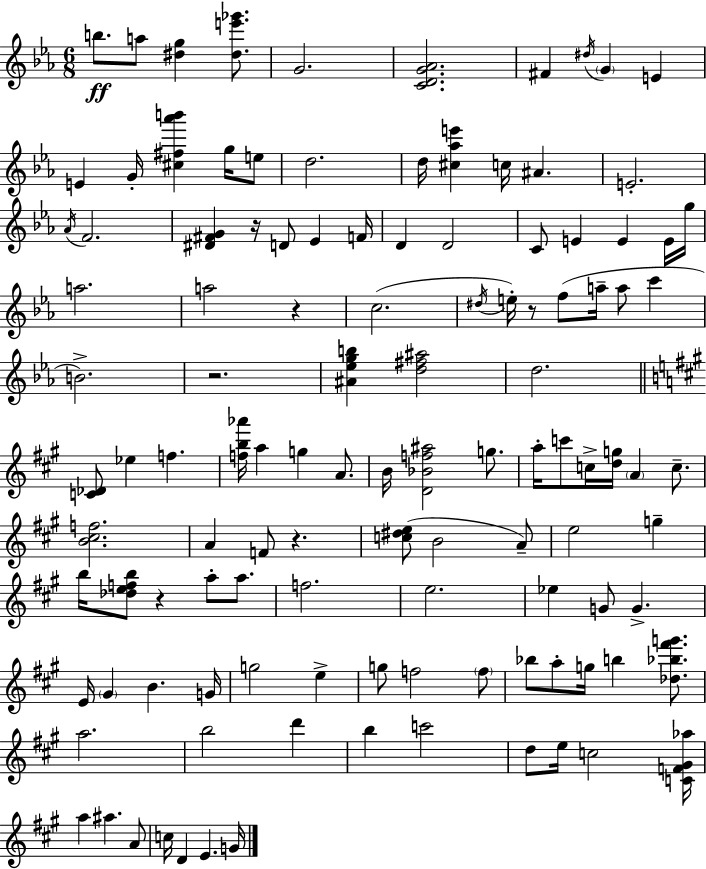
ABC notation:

X:1
T:
M:6/8
L:1/8
K:Cm
!ff!=b3/2 =a [^dg]2 [^d=e'_g']3/2 | G6 | [CDGA]6 | ^F2 {/^d/2} G2 =E2 |
=E2 .G/2 [^c^fa'=b']2 g/2 =e | d6 | d/2 [^ca=e']2 =c/2 ^A3 | .=E6 |
{/A/2} F6 | [^D^FG]2 z/2 =D E2 =F/2 | D2 D4 | C =E2 =E2 =E/2 g/2 |
=a6 | =a4 z2 | (c6 | {/^d/2} .=e/2) z (f !tenuto!=a/2 =a c'2 |
!accent!=B6) | z6 | [^Aeg=b]2 [d^f^a]4 | d6 ||
K:A
[=C_D] _e2 =f3 | [=fb_a']/2 =a2 =g2 =A3/2 | B/2 [D_B=f^a]4 =g3/2 | .a/2 =c' !accent!=c/2 [d=g]/2 A2 !tenuto!=c3/2 |
[Bc=f]6 | A2 =F z3 | ([=c^de] B4 !tenuto!A) | e4 !tenuto!=g2 |
b/2 [_de=fb] z2 .a a3/2 | =f6 | e6 | _e2 =G !accent!=G3 |
E/2 G2 B3 =G/2 | =g4 !accent!e2 | =g =f4 =f | _b .a =g/2 =b2 [_d_bf'=g']3/2 |
a6 | b4 d'2 | b2 =c'4 | d e/2 =c4 [=C=FG_a]/2 |
a2 ^a3 =A | =c/2 D2 E3 =G/2 |]